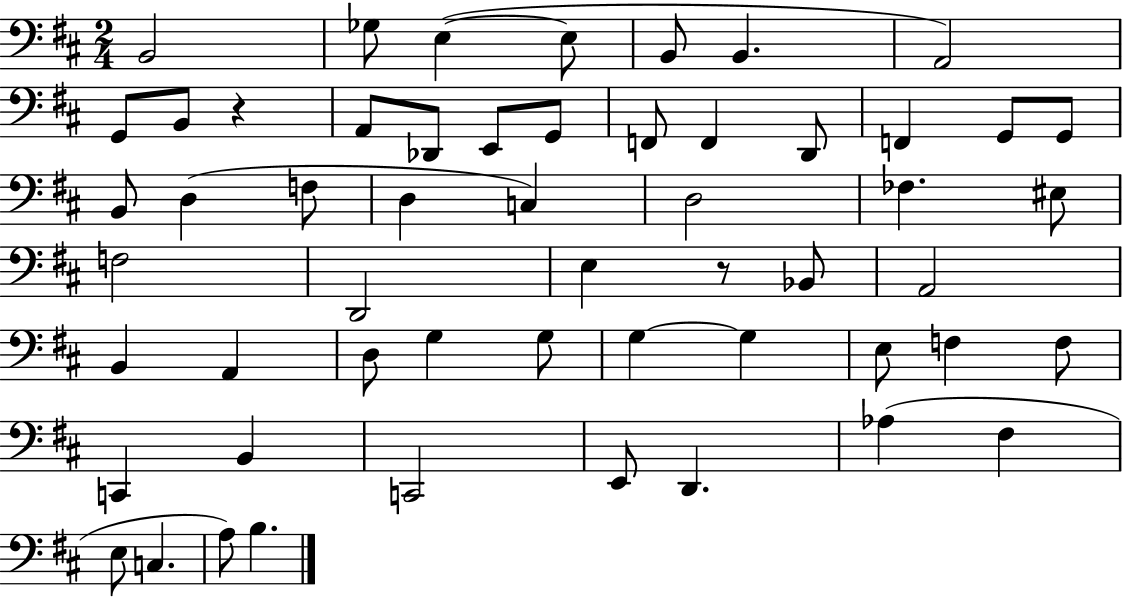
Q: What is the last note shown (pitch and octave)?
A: B3